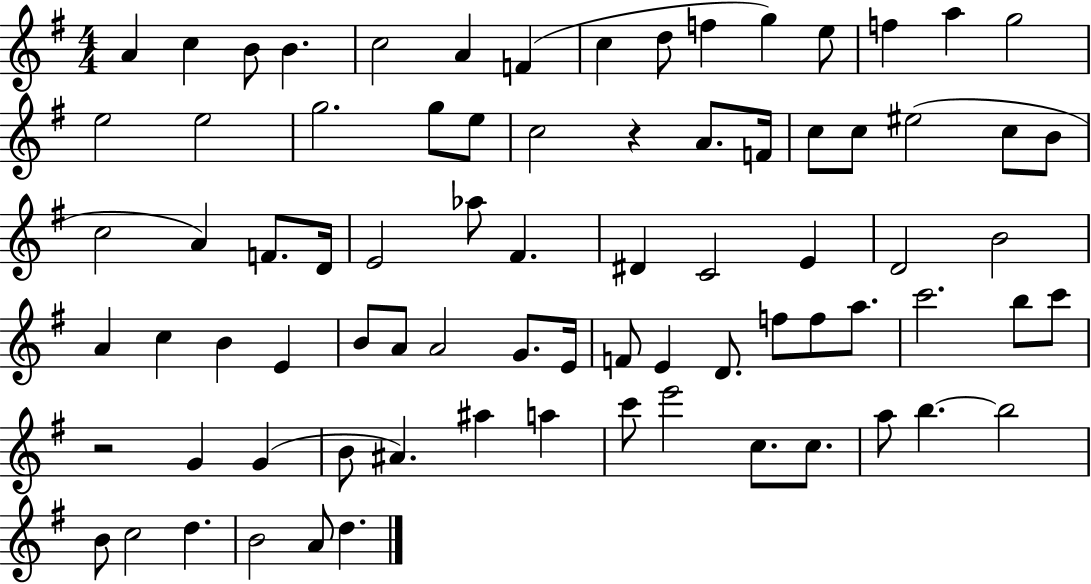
{
  \clef treble
  \numericTimeSignature
  \time 4/4
  \key g \major
  a'4 c''4 b'8 b'4. | c''2 a'4 f'4( | c''4 d''8 f''4 g''4) e''8 | f''4 a''4 g''2 | \break e''2 e''2 | g''2. g''8 e''8 | c''2 r4 a'8. f'16 | c''8 c''8 eis''2( c''8 b'8 | \break c''2 a'4) f'8. d'16 | e'2 aes''8 fis'4. | dis'4 c'2 e'4 | d'2 b'2 | \break a'4 c''4 b'4 e'4 | b'8 a'8 a'2 g'8. e'16 | f'8 e'4 d'8. f''8 f''8 a''8. | c'''2. b''8 c'''8 | \break r2 g'4 g'4( | b'8 ais'4.) ais''4 a''4 | c'''8 e'''2 c''8. c''8. | a''8 b''4.~ b''2 | \break b'8 c''2 d''4. | b'2 a'8 d''4. | \bar "|."
}